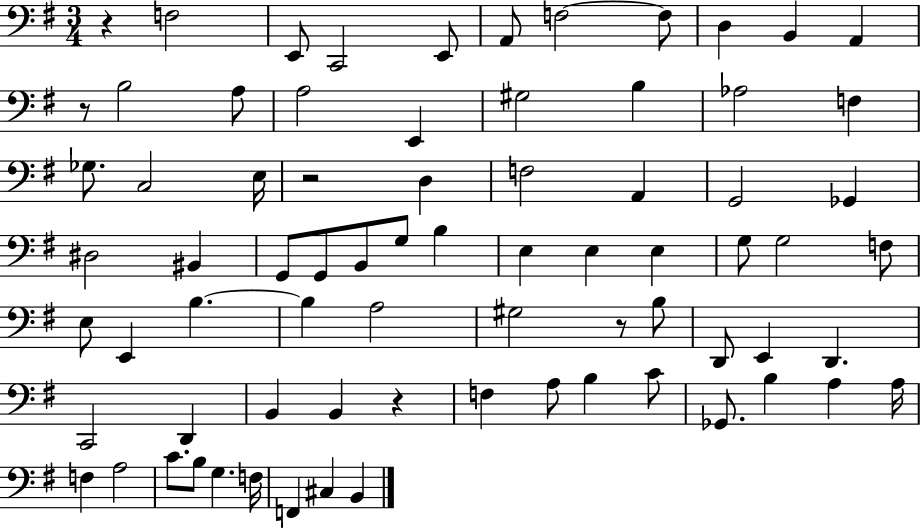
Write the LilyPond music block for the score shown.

{
  \clef bass
  \numericTimeSignature
  \time 3/4
  \key g \major
  r4 f2 | e,8 c,2 e,8 | a,8 f2~ f8 | d4 b,4 a,4 | \break r8 b2 a8 | a2 e,4 | gis2 b4 | aes2 f4 | \break ges8. c2 e16 | r2 d4 | f2 a,4 | g,2 ges,4 | \break dis2 bis,4 | g,8 g,8 b,8 g8 b4 | e4 e4 e4 | g8 g2 f8 | \break e8 e,4 b4.~ | b4 a2 | gis2 r8 b8 | d,8 e,4 d,4. | \break c,2 d,4 | b,4 b,4 r4 | f4 a8 b4 c'8 | ges,8. b4 a4 a16 | \break f4 a2 | c'8. b8 g4. f16 | f,4 cis4 b,4 | \bar "|."
}